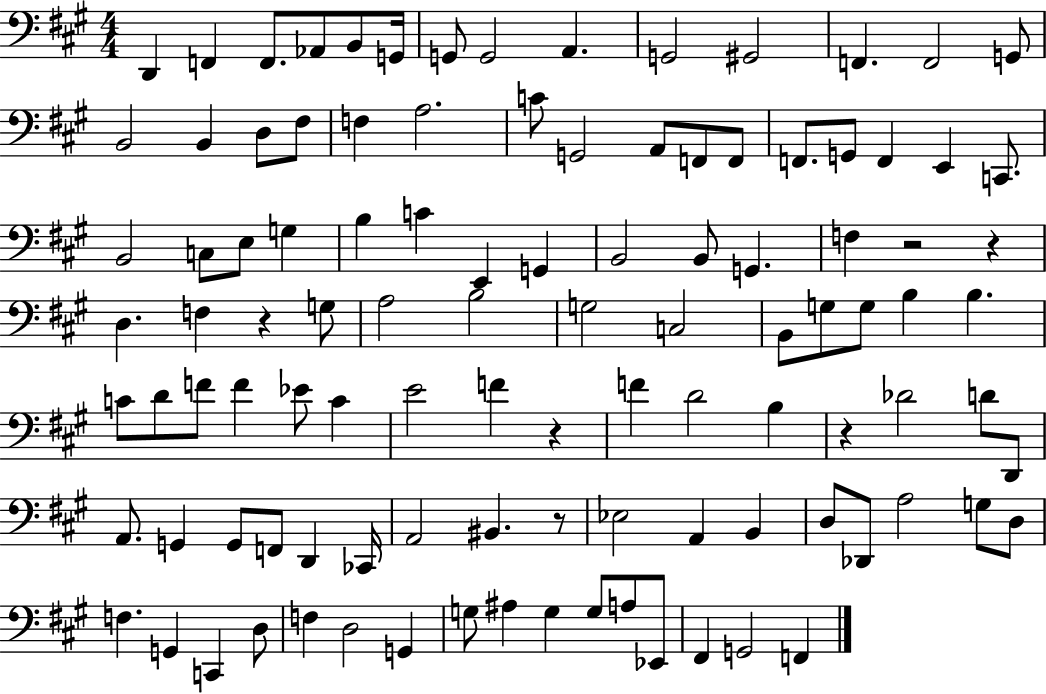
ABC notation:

X:1
T:
M:4/4
L:1/8
K:A clef=bass
D,,2 =F,,2 =F,,3/2 _A,, B,, =G,,/2 | =G,, =G,,4 A,,3 | =G,,4 ^G,,4 | =F,,3 =F,,4 =G,, |
B,,4 B,,2 D, F, | =F,2 A,6 | =C =G,,4 A,, =F,, =F,, | =F,,3/2 =G,, =F,,2 E,,2 =C,,3/2 |
B,,4 =C, E, =G,2 | B,2 =C2 E,,2 =G,,2 | B,,4 B,, =G,,3 | =F,2 z4 z2 |
D,3 =F,2 z2 =G, | A,4 B,4 | =G,4 =C,4 | B,, =G, =G, B,2 B,3 |
=C D =F =F2 _E =C2 | E4 =F2 z2 | =F2 D4 B,2 | z2 _D4 =D =D,, |
A,,3/2 =G,,2 =G,, =F,, D,,2 _C,,/2 | A,,4 ^B,,3 z | _E,4 A,,2 B,,2 | D, _D,, A,4 =G, =D, |
=F,3 =G,,2 =C,,2 D, | =F,2 D,4 =G,,2 | =G, ^A,2 =G,2 =G, =A, _E,, | F,,2 =G,,4 =F,,2 |]